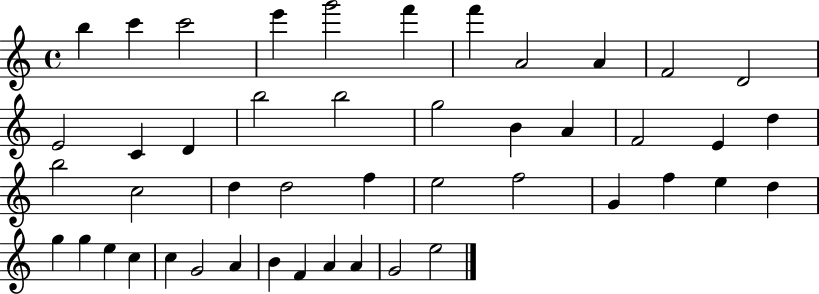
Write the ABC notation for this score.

X:1
T:
M:C
L:1/8
K:C
b2 c'2 c'4 | e'2 g'4 f'2 | f'2 A4 A2 | F4 D4 |
E4 C2 D2 | b4 b4 | g4 B2 A2 | F4 E2 d2 |
b4 c4 | d2 d4 f2 | e4 f4 | G2 f2 e2 d2 |
g2 g2 e2 c2 | c2 G4 A2 | B2 F2 A2 A2 | G4 e4 |]